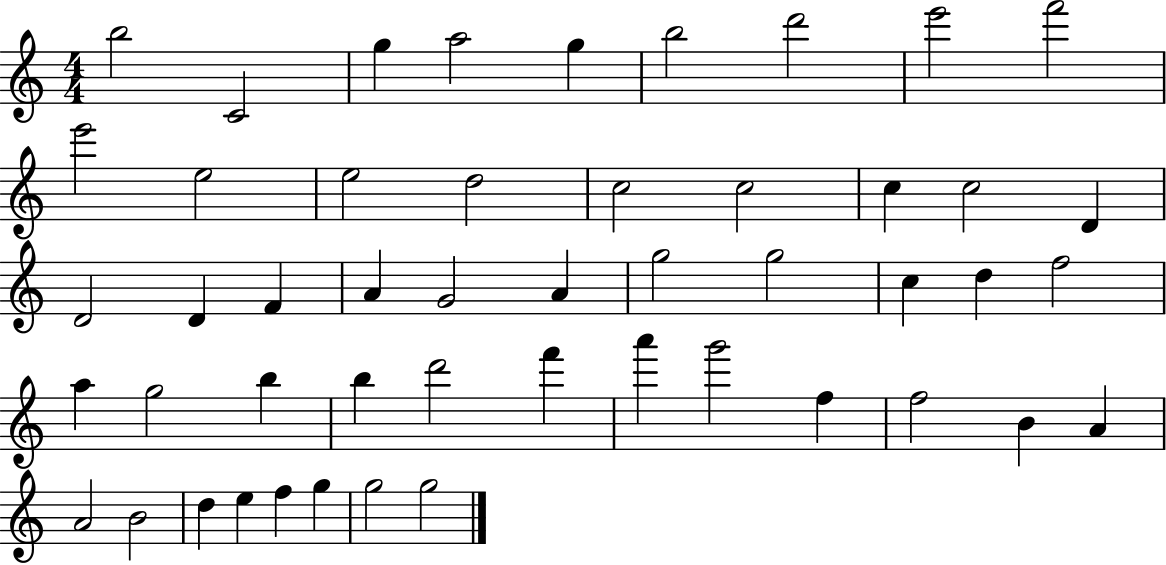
X:1
T:
M:4/4
L:1/8
K:C
b4 C4 | g2 a4 g2 | b4 d'4 | e'4 f'4 |
e'4 e4 | e4 d4 | c4 c4 | c2 c4 D2 |
D4 D2 F2 | A2 G4 A2 | g4 g4 | c2 d2 f4 |
a2 g4 b2 | b2 d'4 f'2 | a'2 g'4 f2 | f4 B2 A2 |
A4 B4 | d2 e2 f2 g2 | g4 g4 |]